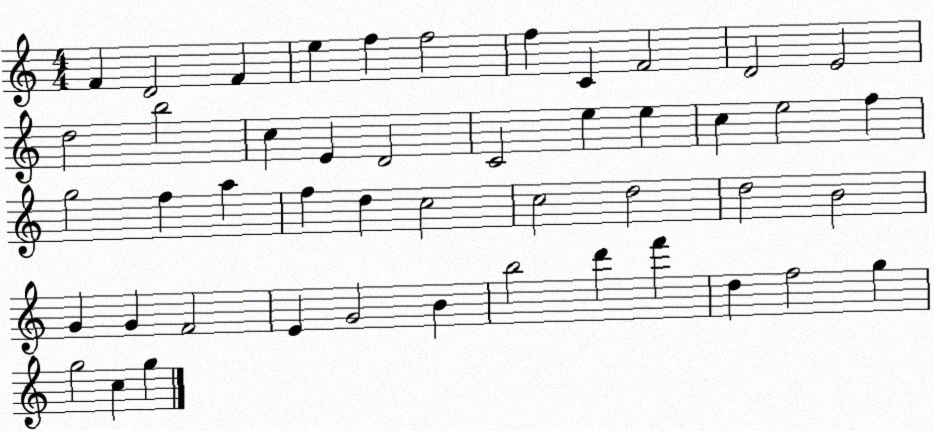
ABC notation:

X:1
T:
M:4/4
L:1/8
K:C
F2 D4 F2 | e2 f2 f4 | f2 C2 F4 | D4 E4 |
d4 b4 | c2 E2 D4 | C4 e2 e2 | c2 e4 f2 |
g4 f2 a2 | f2 d2 c4 | c4 d4 | d4 B4 |
G2 G2 F4 | E2 G4 B2 | b4 d'2 f'2 | d2 f4 g2 |
g4 c2 g2 |]